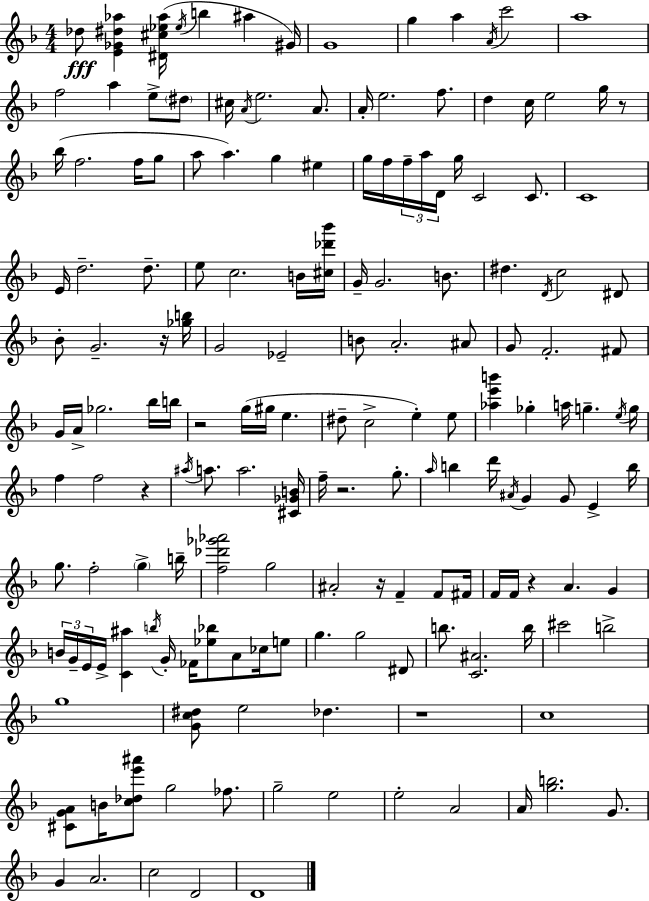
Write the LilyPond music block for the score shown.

{
  \clef treble
  \numericTimeSignature
  \time 4/4
  \key d \minor
  des''8\fff <e' ges' dis'' aes''>4 <dis' cis'' ees'' aes''>16( \acciaccatura { ees''16 } b''4 ais''4 gis'16) | g'1 | g''4 a''4 \acciaccatura { a'16 } c'''2 | a''1 | \break f''2 a''4 e''8-> \parenthesize dis''8 | cis''16 \acciaccatura { a'16 } e''2. a'8. | a'16-. e''2. f''8. | d''4 c''16 e''2 g''16 r8 | \break bes''16( f''2. f''16 g''8 | a''8 a''4.) g''4 eis''4 | g''16 f''16 \tuplet 3/2 { f''16-- a''16 d'16 } g''16 c'2 c'8. | c'1 | \break e'16 d''2.-- d''8.-- | e''8 c''2. b'16 <cis'' des''' bes'''>16 | g'16-- g'2. b'8. | dis''4. \acciaccatura { d'16 } c''2 dis'8 | \break bes'8-. g'2.-- r16 <ges'' b''>16 | g'2 ees'2-- | b'8 a'2.-. ais'8 | g'8 f'2.-. fis'8 | \break g'16 a'16-> ges''2. bes''16 b''16 | r2 g''16( gis''16 e''4. | dis''8-- c''2-> e''4-.) e''8 | <aes'' e''' b'''>4 ges''4-. a''16 g''4.-- \acciaccatura { e''16 } g''16 | \break f''4 f''2 r4 | \acciaccatura { ais''16 } a''8. a''2. <cis' ges' b'>16 | f''16-- r2. g''8.-. | \grace { a''16 } b''4 d'''16 \acciaccatura { ais'16 } g'4 g'8 e'4-> b''16 | \break g''8. f''2-. \parenthesize g''4-> b''16-- | <f'' des''' ges''' aes'''>2 g''2 | ais'2-. r16 f'4-- f'8 fis'16 | f'16 f'16 r4 a'4. g'4 | \break \tuplet 3/2 { b'16 g'16-- e'16 } e'16-> <c' ais''>4 \acciaccatura { b''16 } g'16-. fes'16 <ees'' bes''>8 a'8 ces''16 e''8 | g''4. g''2 dis'8 | b''8. <c' ais'>2. b''16 | cis'''2 b''2-> | \break g''1 | <g' c'' dis''>8 e''2 des''4. | r1 | c''1 | \break <cis' g' a'>8 b'16 <c'' des'' e''' ais'''>8 g''2 fes''8. | g''2-- e''2 | e''2-. a'2 | a'16 <g'' b''>2. g'8. | \break g'4 a'2. | c''2 d'2 | d'1 | \bar "|."
}